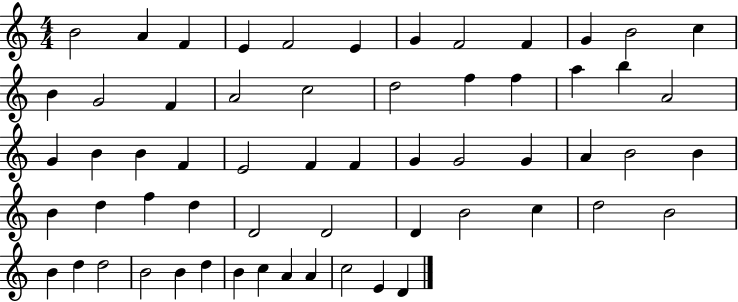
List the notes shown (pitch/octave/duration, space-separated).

B4/h A4/q F4/q E4/q F4/h E4/q G4/q F4/h F4/q G4/q B4/h C5/q B4/q G4/h F4/q A4/h C5/h D5/h F5/q F5/q A5/q B5/q A4/h G4/q B4/q B4/q F4/q E4/h F4/q F4/q G4/q G4/h G4/q A4/q B4/h B4/q B4/q D5/q F5/q D5/q D4/h D4/h D4/q B4/h C5/q D5/h B4/h B4/q D5/q D5/h B4/h B4/q D5/q B4/q C5/q A4/q A4/q C5/h E4/q D4/q